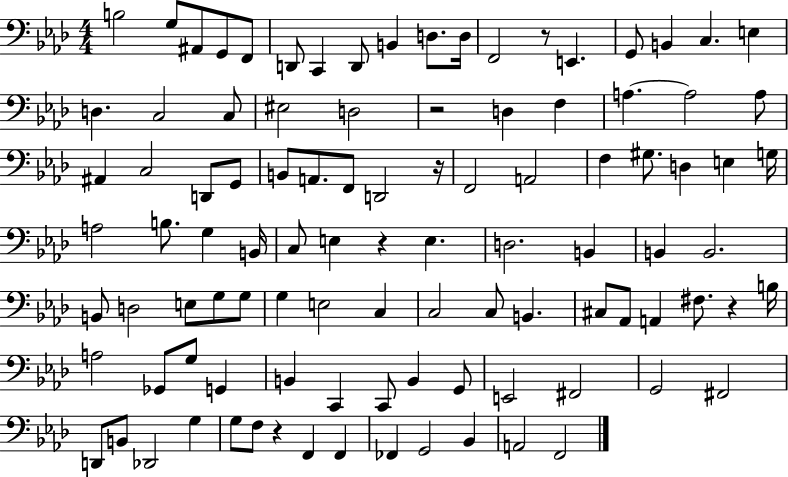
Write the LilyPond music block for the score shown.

{
  \clef bass
  \numericTimeSignature
  \time 4/4
  \key aes \major
  b2 g8 ais,8 g,8 f,8 | d,8 c,4 d,8 b,4 d8. d16 | f,2 r8 e,4. | g,8 b,4 c4. e4 | \break d4. c2 c8 | eis2 d2 | r2 d4 f4 | a4.~ a2 a8 | \break ais,4 c2 d,8 g,8 | b,8 a,8. f,8 d,2 r16 | f,2 a,2 | f4 gis8. d4 e4 g16 | \break a2 b8. g4 b,16 | c8 e4 r4 e4. | d2. b,4 | b,4 b,2. | \break b,8 d2 e8 g8 g8 | g4 e2 c4 | c2 c8 b,4. | cis8 aes,8 a,4 fis8. r4 b16 | \break a2 ges,8 g8 g,4 | b,4 c,4 c,8 b,4 g,8 | e,2 fis,2 | g,2 fis,2 | \break d,8 b,8 des,2 g4 | g8 f8 r4 f,4 f,4 | fes,4 g,2 bes,4 | a,2 f,2 | \break \bar "|."
}